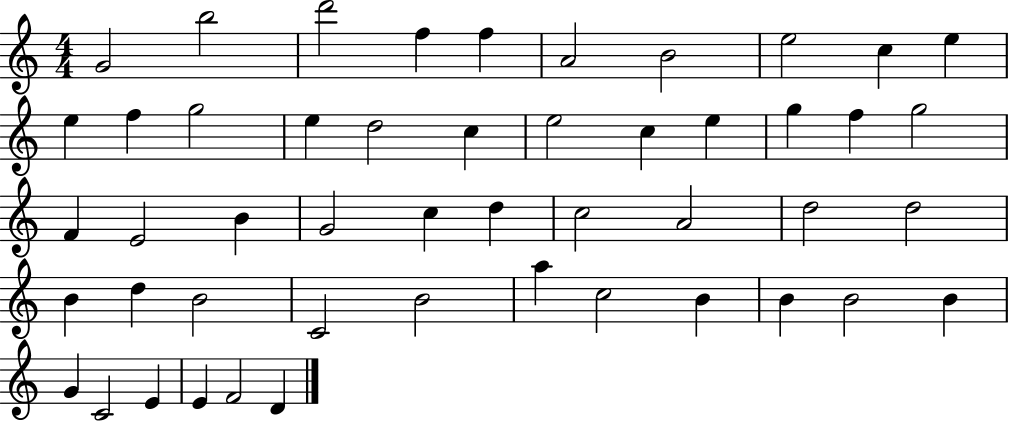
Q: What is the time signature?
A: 4/4